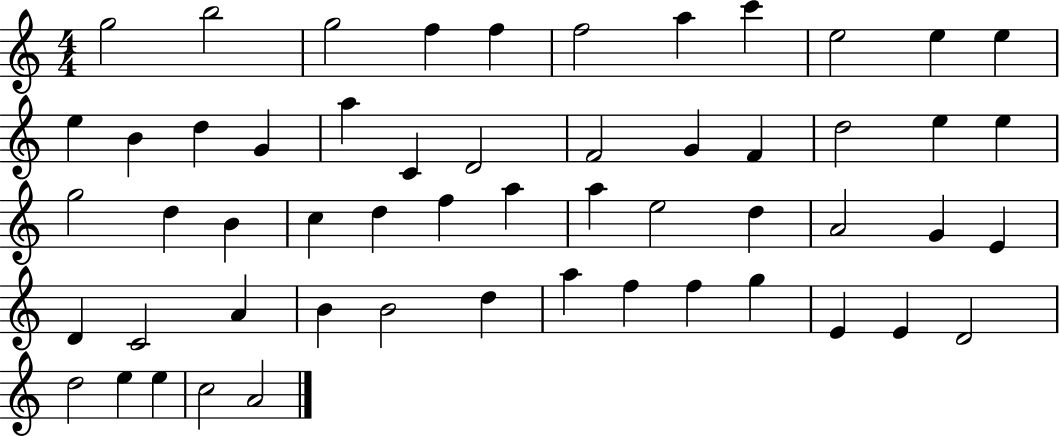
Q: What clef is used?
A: treble